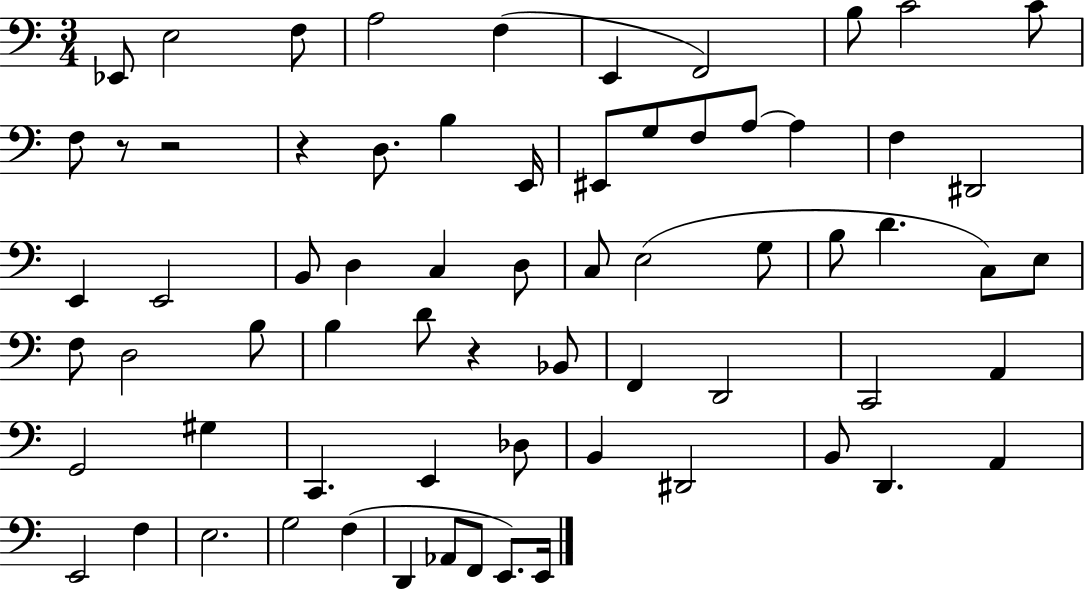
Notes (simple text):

Eb2/e E3/h F3/e A3/h F3/q E2/q F2/h B3/e C4/h C4/e F3/e R/e R/h R/q D3/e. B3/q E2/s E#2/e G3/e F3/e A3/e A3/q F3/q D#2/h E2/q E2/h B2/e D3/q C3/q D3/e C3/e E3/h G3/e B3/e D4/q. C3/e E3/e F3/e D3/h B3/e B3/q D4/e R/q Bb2/e F2/q D2/h C2/h A2/q G2/h G#3/q C2/q. E2/q Db3/e B2/q D#2/h B2/e D2/q. A2/q E2/h F3/q E3/h. G3/h F3/q D2/q Ab2/e F2/e E2/e. E2/s